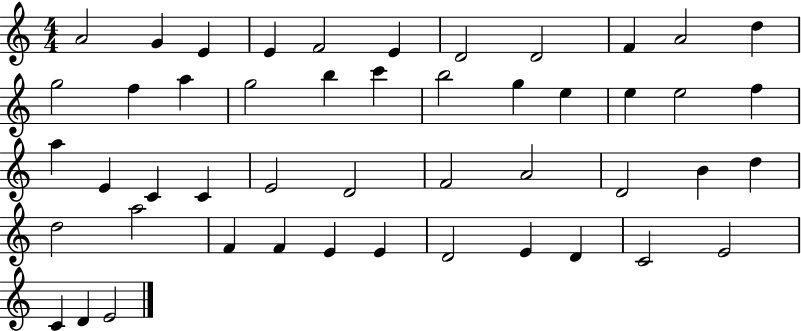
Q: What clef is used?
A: treble